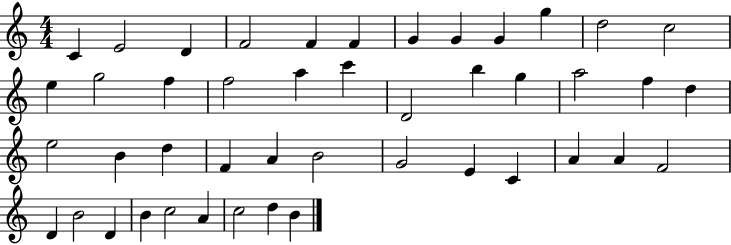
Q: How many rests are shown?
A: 0